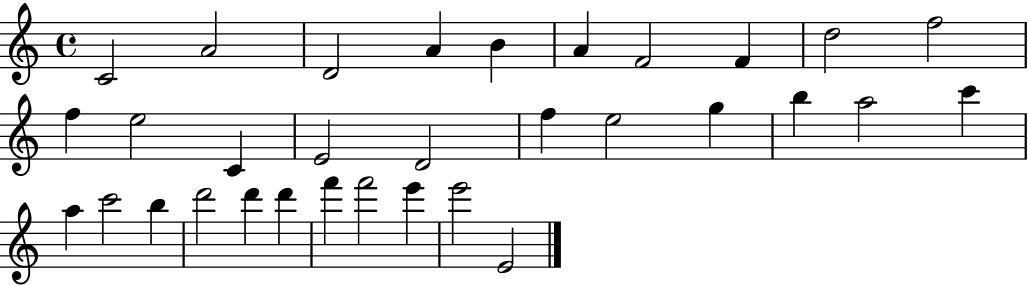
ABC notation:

X:1
T:
M:C
L:1/8
K:C
C4 A4 | D4 A2 B2 | A2 F4 F2 | d4 f4 |
f2 e4 C2 | E4 D4 | f2 e4 g2 | b2 a4 c'2 |
a2 c'4 b2 | d'4 d'2 d'2 | f'2 f'4 e'2 | e'4 E4 |]